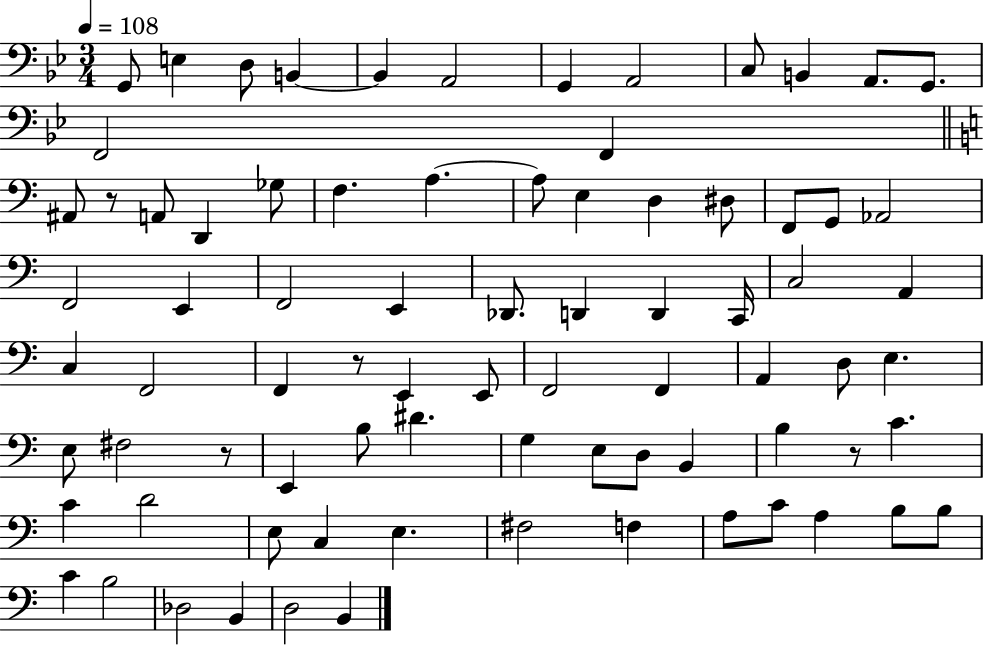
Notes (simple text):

G2/e E3/q D3/e B2/q B2/q A2/h G2/q A2/h C3/e B2/q A2/e. G2/e. F2/h F2/q A#2/e R/e A2/e D2/q Gb3/e F3/q. A3/q. A3/e E3/q D3/q D#3/e F2/e G2/e Ab2/h F2/h E2/q F2/h E2/q Db2/e. D2/q D2/q C2/s C3/h A2/q C3/q F2/h F2/q R/e E2/q E2/e F2/h F2/q A2/q D3/e E3/q. E3/e F#3/h R/e E2/q B3/e D#4/q. G3/q E3/e D3/e B2/q B3/q R/e C4/q. C4/q D4/h E3/e C3/q E3/q. F#3/h F3/q A3/e C4/e A3/q B3/e B3/e C4/q B3/h Db3/h B2/q D3/h B2/q